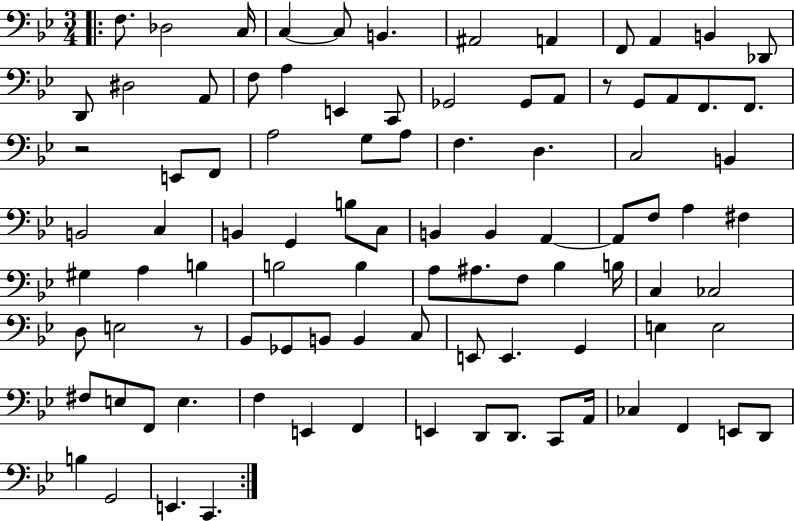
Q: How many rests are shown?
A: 3